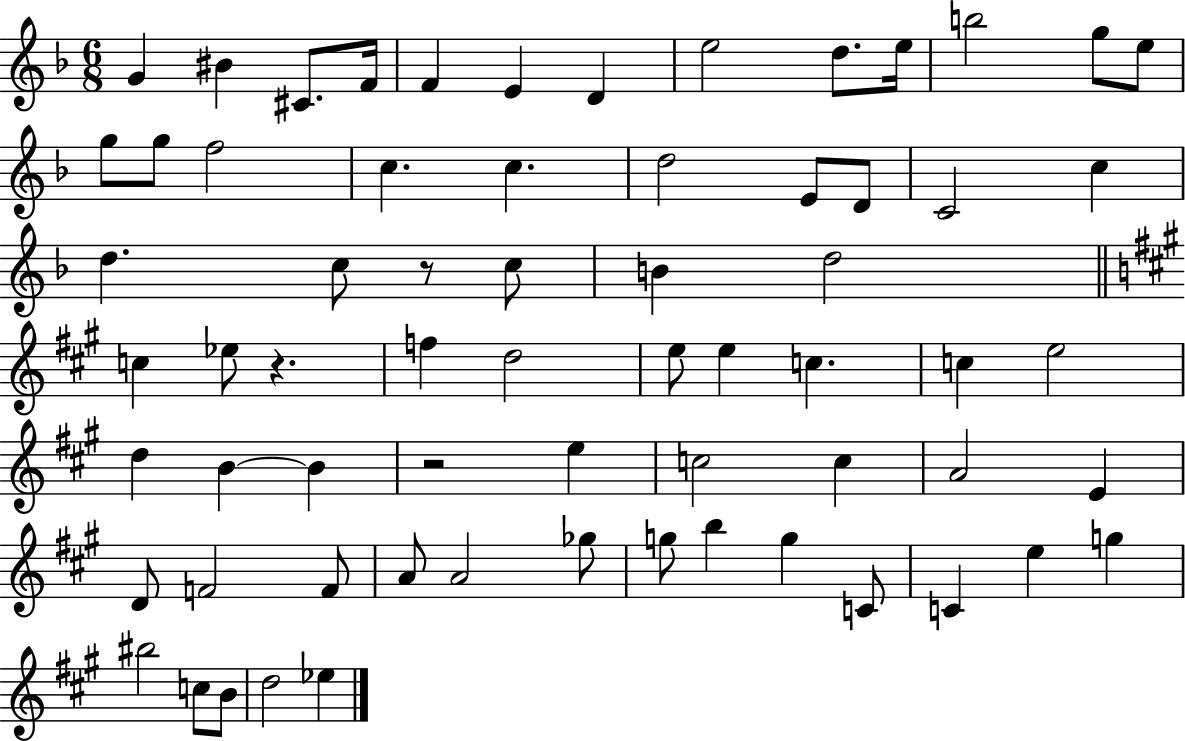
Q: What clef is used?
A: treble